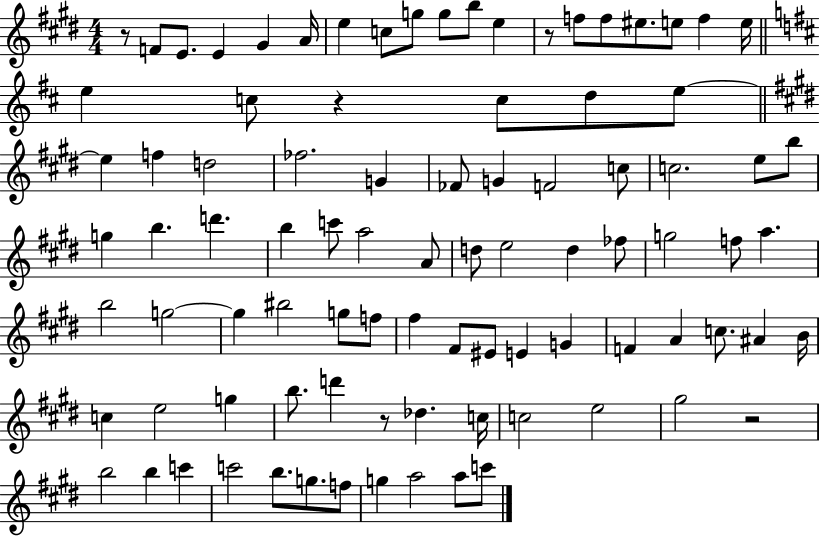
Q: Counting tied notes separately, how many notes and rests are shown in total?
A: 90